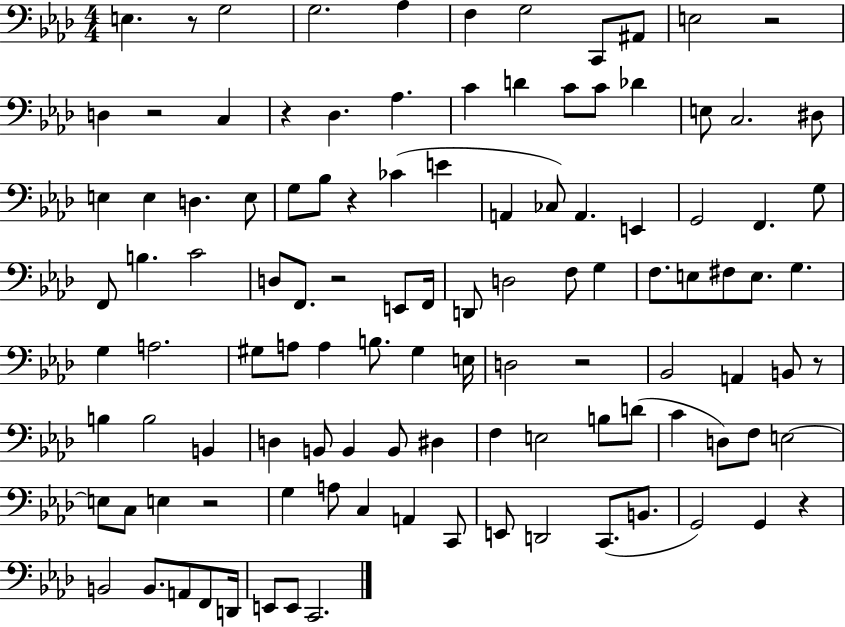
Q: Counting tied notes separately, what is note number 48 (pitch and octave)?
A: F3